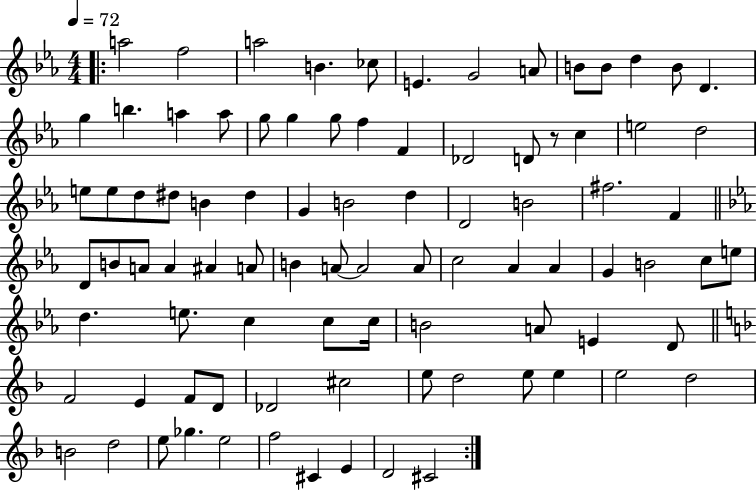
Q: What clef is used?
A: treble